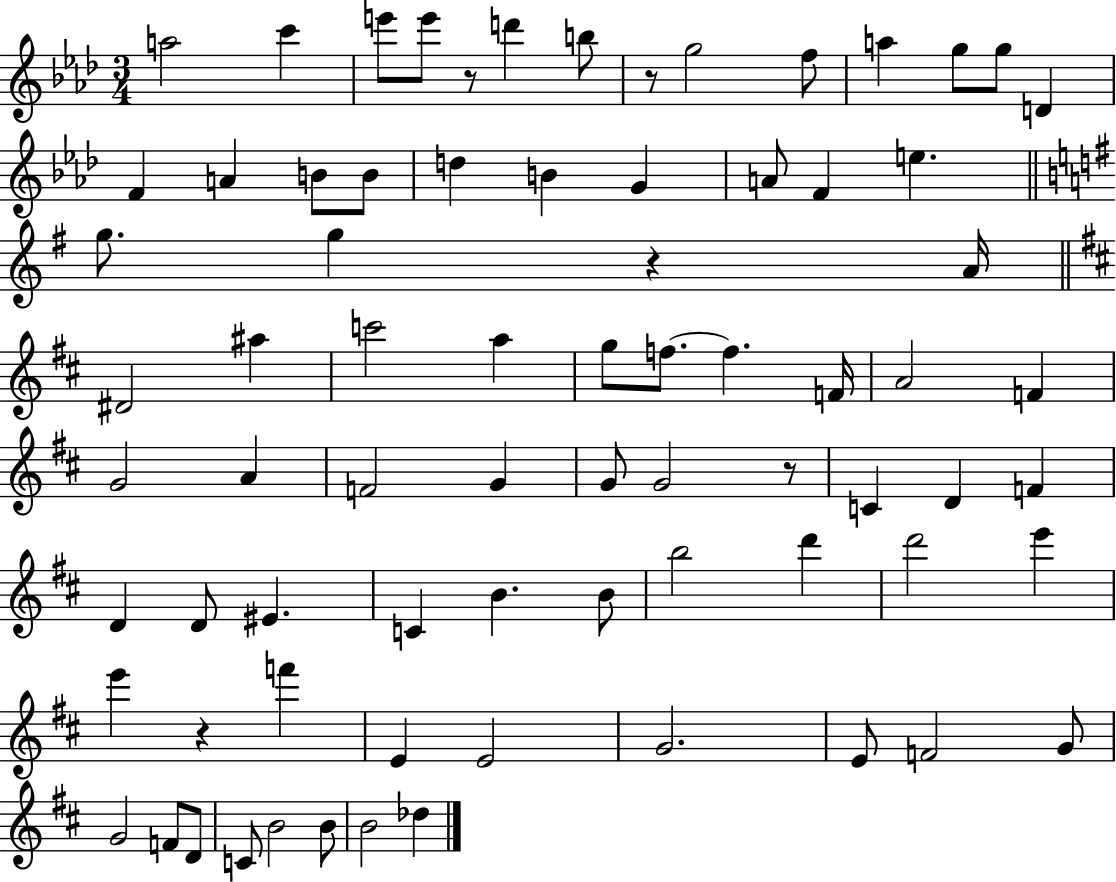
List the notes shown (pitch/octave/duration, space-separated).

A5/h C6/q E6/e E6/e R/e D6/q B5/e R/e G5/h F5/e A5/q G5/e G5/e D4/q F4/q A4/q B4/e B4/e D5/q B4/q G4/q A4/e F4/q E5/q. G5/e. G5/q R/q A4/s D#4/h A#5/q C6/h A5/q G5/e F5/e. F5/q. F4/s A4/h F4/q G4/h A4/q F4/h G4/q G4/e G4/h R/e C4/q D4/q F4/q D4/q D4/e E#4/q. C4/q B4/q. B4/e B5/h D6/q D6/h E6/q E6/q R/q F6/q E4/q E4/h G4/h. E4/e F4/h G4/e G4/h F4/e D4/e C4/e B4/h B4/e B4/h Db5/q